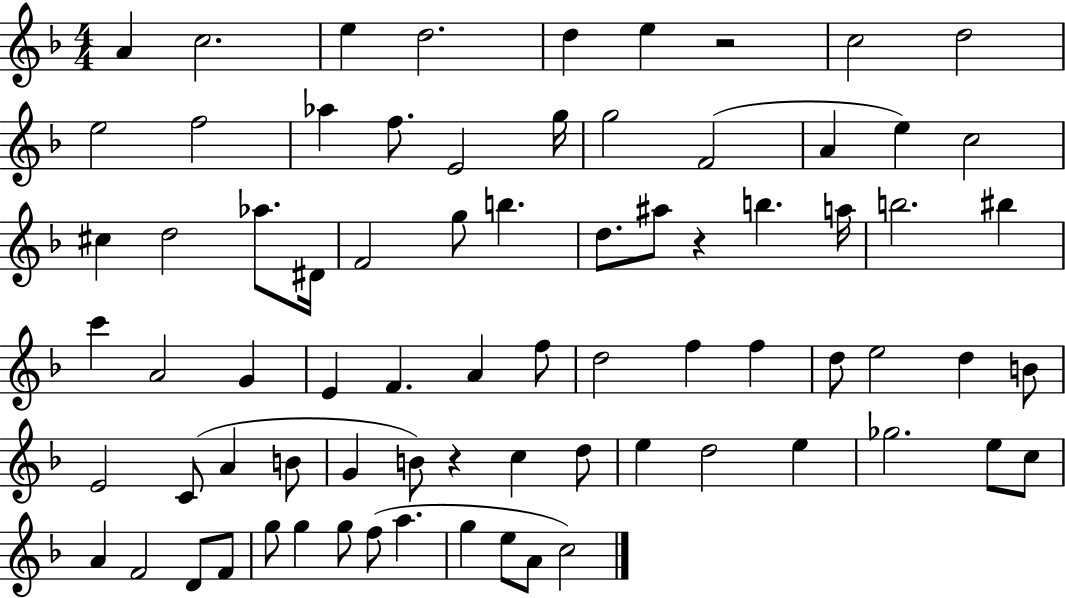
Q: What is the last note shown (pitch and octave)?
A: C5